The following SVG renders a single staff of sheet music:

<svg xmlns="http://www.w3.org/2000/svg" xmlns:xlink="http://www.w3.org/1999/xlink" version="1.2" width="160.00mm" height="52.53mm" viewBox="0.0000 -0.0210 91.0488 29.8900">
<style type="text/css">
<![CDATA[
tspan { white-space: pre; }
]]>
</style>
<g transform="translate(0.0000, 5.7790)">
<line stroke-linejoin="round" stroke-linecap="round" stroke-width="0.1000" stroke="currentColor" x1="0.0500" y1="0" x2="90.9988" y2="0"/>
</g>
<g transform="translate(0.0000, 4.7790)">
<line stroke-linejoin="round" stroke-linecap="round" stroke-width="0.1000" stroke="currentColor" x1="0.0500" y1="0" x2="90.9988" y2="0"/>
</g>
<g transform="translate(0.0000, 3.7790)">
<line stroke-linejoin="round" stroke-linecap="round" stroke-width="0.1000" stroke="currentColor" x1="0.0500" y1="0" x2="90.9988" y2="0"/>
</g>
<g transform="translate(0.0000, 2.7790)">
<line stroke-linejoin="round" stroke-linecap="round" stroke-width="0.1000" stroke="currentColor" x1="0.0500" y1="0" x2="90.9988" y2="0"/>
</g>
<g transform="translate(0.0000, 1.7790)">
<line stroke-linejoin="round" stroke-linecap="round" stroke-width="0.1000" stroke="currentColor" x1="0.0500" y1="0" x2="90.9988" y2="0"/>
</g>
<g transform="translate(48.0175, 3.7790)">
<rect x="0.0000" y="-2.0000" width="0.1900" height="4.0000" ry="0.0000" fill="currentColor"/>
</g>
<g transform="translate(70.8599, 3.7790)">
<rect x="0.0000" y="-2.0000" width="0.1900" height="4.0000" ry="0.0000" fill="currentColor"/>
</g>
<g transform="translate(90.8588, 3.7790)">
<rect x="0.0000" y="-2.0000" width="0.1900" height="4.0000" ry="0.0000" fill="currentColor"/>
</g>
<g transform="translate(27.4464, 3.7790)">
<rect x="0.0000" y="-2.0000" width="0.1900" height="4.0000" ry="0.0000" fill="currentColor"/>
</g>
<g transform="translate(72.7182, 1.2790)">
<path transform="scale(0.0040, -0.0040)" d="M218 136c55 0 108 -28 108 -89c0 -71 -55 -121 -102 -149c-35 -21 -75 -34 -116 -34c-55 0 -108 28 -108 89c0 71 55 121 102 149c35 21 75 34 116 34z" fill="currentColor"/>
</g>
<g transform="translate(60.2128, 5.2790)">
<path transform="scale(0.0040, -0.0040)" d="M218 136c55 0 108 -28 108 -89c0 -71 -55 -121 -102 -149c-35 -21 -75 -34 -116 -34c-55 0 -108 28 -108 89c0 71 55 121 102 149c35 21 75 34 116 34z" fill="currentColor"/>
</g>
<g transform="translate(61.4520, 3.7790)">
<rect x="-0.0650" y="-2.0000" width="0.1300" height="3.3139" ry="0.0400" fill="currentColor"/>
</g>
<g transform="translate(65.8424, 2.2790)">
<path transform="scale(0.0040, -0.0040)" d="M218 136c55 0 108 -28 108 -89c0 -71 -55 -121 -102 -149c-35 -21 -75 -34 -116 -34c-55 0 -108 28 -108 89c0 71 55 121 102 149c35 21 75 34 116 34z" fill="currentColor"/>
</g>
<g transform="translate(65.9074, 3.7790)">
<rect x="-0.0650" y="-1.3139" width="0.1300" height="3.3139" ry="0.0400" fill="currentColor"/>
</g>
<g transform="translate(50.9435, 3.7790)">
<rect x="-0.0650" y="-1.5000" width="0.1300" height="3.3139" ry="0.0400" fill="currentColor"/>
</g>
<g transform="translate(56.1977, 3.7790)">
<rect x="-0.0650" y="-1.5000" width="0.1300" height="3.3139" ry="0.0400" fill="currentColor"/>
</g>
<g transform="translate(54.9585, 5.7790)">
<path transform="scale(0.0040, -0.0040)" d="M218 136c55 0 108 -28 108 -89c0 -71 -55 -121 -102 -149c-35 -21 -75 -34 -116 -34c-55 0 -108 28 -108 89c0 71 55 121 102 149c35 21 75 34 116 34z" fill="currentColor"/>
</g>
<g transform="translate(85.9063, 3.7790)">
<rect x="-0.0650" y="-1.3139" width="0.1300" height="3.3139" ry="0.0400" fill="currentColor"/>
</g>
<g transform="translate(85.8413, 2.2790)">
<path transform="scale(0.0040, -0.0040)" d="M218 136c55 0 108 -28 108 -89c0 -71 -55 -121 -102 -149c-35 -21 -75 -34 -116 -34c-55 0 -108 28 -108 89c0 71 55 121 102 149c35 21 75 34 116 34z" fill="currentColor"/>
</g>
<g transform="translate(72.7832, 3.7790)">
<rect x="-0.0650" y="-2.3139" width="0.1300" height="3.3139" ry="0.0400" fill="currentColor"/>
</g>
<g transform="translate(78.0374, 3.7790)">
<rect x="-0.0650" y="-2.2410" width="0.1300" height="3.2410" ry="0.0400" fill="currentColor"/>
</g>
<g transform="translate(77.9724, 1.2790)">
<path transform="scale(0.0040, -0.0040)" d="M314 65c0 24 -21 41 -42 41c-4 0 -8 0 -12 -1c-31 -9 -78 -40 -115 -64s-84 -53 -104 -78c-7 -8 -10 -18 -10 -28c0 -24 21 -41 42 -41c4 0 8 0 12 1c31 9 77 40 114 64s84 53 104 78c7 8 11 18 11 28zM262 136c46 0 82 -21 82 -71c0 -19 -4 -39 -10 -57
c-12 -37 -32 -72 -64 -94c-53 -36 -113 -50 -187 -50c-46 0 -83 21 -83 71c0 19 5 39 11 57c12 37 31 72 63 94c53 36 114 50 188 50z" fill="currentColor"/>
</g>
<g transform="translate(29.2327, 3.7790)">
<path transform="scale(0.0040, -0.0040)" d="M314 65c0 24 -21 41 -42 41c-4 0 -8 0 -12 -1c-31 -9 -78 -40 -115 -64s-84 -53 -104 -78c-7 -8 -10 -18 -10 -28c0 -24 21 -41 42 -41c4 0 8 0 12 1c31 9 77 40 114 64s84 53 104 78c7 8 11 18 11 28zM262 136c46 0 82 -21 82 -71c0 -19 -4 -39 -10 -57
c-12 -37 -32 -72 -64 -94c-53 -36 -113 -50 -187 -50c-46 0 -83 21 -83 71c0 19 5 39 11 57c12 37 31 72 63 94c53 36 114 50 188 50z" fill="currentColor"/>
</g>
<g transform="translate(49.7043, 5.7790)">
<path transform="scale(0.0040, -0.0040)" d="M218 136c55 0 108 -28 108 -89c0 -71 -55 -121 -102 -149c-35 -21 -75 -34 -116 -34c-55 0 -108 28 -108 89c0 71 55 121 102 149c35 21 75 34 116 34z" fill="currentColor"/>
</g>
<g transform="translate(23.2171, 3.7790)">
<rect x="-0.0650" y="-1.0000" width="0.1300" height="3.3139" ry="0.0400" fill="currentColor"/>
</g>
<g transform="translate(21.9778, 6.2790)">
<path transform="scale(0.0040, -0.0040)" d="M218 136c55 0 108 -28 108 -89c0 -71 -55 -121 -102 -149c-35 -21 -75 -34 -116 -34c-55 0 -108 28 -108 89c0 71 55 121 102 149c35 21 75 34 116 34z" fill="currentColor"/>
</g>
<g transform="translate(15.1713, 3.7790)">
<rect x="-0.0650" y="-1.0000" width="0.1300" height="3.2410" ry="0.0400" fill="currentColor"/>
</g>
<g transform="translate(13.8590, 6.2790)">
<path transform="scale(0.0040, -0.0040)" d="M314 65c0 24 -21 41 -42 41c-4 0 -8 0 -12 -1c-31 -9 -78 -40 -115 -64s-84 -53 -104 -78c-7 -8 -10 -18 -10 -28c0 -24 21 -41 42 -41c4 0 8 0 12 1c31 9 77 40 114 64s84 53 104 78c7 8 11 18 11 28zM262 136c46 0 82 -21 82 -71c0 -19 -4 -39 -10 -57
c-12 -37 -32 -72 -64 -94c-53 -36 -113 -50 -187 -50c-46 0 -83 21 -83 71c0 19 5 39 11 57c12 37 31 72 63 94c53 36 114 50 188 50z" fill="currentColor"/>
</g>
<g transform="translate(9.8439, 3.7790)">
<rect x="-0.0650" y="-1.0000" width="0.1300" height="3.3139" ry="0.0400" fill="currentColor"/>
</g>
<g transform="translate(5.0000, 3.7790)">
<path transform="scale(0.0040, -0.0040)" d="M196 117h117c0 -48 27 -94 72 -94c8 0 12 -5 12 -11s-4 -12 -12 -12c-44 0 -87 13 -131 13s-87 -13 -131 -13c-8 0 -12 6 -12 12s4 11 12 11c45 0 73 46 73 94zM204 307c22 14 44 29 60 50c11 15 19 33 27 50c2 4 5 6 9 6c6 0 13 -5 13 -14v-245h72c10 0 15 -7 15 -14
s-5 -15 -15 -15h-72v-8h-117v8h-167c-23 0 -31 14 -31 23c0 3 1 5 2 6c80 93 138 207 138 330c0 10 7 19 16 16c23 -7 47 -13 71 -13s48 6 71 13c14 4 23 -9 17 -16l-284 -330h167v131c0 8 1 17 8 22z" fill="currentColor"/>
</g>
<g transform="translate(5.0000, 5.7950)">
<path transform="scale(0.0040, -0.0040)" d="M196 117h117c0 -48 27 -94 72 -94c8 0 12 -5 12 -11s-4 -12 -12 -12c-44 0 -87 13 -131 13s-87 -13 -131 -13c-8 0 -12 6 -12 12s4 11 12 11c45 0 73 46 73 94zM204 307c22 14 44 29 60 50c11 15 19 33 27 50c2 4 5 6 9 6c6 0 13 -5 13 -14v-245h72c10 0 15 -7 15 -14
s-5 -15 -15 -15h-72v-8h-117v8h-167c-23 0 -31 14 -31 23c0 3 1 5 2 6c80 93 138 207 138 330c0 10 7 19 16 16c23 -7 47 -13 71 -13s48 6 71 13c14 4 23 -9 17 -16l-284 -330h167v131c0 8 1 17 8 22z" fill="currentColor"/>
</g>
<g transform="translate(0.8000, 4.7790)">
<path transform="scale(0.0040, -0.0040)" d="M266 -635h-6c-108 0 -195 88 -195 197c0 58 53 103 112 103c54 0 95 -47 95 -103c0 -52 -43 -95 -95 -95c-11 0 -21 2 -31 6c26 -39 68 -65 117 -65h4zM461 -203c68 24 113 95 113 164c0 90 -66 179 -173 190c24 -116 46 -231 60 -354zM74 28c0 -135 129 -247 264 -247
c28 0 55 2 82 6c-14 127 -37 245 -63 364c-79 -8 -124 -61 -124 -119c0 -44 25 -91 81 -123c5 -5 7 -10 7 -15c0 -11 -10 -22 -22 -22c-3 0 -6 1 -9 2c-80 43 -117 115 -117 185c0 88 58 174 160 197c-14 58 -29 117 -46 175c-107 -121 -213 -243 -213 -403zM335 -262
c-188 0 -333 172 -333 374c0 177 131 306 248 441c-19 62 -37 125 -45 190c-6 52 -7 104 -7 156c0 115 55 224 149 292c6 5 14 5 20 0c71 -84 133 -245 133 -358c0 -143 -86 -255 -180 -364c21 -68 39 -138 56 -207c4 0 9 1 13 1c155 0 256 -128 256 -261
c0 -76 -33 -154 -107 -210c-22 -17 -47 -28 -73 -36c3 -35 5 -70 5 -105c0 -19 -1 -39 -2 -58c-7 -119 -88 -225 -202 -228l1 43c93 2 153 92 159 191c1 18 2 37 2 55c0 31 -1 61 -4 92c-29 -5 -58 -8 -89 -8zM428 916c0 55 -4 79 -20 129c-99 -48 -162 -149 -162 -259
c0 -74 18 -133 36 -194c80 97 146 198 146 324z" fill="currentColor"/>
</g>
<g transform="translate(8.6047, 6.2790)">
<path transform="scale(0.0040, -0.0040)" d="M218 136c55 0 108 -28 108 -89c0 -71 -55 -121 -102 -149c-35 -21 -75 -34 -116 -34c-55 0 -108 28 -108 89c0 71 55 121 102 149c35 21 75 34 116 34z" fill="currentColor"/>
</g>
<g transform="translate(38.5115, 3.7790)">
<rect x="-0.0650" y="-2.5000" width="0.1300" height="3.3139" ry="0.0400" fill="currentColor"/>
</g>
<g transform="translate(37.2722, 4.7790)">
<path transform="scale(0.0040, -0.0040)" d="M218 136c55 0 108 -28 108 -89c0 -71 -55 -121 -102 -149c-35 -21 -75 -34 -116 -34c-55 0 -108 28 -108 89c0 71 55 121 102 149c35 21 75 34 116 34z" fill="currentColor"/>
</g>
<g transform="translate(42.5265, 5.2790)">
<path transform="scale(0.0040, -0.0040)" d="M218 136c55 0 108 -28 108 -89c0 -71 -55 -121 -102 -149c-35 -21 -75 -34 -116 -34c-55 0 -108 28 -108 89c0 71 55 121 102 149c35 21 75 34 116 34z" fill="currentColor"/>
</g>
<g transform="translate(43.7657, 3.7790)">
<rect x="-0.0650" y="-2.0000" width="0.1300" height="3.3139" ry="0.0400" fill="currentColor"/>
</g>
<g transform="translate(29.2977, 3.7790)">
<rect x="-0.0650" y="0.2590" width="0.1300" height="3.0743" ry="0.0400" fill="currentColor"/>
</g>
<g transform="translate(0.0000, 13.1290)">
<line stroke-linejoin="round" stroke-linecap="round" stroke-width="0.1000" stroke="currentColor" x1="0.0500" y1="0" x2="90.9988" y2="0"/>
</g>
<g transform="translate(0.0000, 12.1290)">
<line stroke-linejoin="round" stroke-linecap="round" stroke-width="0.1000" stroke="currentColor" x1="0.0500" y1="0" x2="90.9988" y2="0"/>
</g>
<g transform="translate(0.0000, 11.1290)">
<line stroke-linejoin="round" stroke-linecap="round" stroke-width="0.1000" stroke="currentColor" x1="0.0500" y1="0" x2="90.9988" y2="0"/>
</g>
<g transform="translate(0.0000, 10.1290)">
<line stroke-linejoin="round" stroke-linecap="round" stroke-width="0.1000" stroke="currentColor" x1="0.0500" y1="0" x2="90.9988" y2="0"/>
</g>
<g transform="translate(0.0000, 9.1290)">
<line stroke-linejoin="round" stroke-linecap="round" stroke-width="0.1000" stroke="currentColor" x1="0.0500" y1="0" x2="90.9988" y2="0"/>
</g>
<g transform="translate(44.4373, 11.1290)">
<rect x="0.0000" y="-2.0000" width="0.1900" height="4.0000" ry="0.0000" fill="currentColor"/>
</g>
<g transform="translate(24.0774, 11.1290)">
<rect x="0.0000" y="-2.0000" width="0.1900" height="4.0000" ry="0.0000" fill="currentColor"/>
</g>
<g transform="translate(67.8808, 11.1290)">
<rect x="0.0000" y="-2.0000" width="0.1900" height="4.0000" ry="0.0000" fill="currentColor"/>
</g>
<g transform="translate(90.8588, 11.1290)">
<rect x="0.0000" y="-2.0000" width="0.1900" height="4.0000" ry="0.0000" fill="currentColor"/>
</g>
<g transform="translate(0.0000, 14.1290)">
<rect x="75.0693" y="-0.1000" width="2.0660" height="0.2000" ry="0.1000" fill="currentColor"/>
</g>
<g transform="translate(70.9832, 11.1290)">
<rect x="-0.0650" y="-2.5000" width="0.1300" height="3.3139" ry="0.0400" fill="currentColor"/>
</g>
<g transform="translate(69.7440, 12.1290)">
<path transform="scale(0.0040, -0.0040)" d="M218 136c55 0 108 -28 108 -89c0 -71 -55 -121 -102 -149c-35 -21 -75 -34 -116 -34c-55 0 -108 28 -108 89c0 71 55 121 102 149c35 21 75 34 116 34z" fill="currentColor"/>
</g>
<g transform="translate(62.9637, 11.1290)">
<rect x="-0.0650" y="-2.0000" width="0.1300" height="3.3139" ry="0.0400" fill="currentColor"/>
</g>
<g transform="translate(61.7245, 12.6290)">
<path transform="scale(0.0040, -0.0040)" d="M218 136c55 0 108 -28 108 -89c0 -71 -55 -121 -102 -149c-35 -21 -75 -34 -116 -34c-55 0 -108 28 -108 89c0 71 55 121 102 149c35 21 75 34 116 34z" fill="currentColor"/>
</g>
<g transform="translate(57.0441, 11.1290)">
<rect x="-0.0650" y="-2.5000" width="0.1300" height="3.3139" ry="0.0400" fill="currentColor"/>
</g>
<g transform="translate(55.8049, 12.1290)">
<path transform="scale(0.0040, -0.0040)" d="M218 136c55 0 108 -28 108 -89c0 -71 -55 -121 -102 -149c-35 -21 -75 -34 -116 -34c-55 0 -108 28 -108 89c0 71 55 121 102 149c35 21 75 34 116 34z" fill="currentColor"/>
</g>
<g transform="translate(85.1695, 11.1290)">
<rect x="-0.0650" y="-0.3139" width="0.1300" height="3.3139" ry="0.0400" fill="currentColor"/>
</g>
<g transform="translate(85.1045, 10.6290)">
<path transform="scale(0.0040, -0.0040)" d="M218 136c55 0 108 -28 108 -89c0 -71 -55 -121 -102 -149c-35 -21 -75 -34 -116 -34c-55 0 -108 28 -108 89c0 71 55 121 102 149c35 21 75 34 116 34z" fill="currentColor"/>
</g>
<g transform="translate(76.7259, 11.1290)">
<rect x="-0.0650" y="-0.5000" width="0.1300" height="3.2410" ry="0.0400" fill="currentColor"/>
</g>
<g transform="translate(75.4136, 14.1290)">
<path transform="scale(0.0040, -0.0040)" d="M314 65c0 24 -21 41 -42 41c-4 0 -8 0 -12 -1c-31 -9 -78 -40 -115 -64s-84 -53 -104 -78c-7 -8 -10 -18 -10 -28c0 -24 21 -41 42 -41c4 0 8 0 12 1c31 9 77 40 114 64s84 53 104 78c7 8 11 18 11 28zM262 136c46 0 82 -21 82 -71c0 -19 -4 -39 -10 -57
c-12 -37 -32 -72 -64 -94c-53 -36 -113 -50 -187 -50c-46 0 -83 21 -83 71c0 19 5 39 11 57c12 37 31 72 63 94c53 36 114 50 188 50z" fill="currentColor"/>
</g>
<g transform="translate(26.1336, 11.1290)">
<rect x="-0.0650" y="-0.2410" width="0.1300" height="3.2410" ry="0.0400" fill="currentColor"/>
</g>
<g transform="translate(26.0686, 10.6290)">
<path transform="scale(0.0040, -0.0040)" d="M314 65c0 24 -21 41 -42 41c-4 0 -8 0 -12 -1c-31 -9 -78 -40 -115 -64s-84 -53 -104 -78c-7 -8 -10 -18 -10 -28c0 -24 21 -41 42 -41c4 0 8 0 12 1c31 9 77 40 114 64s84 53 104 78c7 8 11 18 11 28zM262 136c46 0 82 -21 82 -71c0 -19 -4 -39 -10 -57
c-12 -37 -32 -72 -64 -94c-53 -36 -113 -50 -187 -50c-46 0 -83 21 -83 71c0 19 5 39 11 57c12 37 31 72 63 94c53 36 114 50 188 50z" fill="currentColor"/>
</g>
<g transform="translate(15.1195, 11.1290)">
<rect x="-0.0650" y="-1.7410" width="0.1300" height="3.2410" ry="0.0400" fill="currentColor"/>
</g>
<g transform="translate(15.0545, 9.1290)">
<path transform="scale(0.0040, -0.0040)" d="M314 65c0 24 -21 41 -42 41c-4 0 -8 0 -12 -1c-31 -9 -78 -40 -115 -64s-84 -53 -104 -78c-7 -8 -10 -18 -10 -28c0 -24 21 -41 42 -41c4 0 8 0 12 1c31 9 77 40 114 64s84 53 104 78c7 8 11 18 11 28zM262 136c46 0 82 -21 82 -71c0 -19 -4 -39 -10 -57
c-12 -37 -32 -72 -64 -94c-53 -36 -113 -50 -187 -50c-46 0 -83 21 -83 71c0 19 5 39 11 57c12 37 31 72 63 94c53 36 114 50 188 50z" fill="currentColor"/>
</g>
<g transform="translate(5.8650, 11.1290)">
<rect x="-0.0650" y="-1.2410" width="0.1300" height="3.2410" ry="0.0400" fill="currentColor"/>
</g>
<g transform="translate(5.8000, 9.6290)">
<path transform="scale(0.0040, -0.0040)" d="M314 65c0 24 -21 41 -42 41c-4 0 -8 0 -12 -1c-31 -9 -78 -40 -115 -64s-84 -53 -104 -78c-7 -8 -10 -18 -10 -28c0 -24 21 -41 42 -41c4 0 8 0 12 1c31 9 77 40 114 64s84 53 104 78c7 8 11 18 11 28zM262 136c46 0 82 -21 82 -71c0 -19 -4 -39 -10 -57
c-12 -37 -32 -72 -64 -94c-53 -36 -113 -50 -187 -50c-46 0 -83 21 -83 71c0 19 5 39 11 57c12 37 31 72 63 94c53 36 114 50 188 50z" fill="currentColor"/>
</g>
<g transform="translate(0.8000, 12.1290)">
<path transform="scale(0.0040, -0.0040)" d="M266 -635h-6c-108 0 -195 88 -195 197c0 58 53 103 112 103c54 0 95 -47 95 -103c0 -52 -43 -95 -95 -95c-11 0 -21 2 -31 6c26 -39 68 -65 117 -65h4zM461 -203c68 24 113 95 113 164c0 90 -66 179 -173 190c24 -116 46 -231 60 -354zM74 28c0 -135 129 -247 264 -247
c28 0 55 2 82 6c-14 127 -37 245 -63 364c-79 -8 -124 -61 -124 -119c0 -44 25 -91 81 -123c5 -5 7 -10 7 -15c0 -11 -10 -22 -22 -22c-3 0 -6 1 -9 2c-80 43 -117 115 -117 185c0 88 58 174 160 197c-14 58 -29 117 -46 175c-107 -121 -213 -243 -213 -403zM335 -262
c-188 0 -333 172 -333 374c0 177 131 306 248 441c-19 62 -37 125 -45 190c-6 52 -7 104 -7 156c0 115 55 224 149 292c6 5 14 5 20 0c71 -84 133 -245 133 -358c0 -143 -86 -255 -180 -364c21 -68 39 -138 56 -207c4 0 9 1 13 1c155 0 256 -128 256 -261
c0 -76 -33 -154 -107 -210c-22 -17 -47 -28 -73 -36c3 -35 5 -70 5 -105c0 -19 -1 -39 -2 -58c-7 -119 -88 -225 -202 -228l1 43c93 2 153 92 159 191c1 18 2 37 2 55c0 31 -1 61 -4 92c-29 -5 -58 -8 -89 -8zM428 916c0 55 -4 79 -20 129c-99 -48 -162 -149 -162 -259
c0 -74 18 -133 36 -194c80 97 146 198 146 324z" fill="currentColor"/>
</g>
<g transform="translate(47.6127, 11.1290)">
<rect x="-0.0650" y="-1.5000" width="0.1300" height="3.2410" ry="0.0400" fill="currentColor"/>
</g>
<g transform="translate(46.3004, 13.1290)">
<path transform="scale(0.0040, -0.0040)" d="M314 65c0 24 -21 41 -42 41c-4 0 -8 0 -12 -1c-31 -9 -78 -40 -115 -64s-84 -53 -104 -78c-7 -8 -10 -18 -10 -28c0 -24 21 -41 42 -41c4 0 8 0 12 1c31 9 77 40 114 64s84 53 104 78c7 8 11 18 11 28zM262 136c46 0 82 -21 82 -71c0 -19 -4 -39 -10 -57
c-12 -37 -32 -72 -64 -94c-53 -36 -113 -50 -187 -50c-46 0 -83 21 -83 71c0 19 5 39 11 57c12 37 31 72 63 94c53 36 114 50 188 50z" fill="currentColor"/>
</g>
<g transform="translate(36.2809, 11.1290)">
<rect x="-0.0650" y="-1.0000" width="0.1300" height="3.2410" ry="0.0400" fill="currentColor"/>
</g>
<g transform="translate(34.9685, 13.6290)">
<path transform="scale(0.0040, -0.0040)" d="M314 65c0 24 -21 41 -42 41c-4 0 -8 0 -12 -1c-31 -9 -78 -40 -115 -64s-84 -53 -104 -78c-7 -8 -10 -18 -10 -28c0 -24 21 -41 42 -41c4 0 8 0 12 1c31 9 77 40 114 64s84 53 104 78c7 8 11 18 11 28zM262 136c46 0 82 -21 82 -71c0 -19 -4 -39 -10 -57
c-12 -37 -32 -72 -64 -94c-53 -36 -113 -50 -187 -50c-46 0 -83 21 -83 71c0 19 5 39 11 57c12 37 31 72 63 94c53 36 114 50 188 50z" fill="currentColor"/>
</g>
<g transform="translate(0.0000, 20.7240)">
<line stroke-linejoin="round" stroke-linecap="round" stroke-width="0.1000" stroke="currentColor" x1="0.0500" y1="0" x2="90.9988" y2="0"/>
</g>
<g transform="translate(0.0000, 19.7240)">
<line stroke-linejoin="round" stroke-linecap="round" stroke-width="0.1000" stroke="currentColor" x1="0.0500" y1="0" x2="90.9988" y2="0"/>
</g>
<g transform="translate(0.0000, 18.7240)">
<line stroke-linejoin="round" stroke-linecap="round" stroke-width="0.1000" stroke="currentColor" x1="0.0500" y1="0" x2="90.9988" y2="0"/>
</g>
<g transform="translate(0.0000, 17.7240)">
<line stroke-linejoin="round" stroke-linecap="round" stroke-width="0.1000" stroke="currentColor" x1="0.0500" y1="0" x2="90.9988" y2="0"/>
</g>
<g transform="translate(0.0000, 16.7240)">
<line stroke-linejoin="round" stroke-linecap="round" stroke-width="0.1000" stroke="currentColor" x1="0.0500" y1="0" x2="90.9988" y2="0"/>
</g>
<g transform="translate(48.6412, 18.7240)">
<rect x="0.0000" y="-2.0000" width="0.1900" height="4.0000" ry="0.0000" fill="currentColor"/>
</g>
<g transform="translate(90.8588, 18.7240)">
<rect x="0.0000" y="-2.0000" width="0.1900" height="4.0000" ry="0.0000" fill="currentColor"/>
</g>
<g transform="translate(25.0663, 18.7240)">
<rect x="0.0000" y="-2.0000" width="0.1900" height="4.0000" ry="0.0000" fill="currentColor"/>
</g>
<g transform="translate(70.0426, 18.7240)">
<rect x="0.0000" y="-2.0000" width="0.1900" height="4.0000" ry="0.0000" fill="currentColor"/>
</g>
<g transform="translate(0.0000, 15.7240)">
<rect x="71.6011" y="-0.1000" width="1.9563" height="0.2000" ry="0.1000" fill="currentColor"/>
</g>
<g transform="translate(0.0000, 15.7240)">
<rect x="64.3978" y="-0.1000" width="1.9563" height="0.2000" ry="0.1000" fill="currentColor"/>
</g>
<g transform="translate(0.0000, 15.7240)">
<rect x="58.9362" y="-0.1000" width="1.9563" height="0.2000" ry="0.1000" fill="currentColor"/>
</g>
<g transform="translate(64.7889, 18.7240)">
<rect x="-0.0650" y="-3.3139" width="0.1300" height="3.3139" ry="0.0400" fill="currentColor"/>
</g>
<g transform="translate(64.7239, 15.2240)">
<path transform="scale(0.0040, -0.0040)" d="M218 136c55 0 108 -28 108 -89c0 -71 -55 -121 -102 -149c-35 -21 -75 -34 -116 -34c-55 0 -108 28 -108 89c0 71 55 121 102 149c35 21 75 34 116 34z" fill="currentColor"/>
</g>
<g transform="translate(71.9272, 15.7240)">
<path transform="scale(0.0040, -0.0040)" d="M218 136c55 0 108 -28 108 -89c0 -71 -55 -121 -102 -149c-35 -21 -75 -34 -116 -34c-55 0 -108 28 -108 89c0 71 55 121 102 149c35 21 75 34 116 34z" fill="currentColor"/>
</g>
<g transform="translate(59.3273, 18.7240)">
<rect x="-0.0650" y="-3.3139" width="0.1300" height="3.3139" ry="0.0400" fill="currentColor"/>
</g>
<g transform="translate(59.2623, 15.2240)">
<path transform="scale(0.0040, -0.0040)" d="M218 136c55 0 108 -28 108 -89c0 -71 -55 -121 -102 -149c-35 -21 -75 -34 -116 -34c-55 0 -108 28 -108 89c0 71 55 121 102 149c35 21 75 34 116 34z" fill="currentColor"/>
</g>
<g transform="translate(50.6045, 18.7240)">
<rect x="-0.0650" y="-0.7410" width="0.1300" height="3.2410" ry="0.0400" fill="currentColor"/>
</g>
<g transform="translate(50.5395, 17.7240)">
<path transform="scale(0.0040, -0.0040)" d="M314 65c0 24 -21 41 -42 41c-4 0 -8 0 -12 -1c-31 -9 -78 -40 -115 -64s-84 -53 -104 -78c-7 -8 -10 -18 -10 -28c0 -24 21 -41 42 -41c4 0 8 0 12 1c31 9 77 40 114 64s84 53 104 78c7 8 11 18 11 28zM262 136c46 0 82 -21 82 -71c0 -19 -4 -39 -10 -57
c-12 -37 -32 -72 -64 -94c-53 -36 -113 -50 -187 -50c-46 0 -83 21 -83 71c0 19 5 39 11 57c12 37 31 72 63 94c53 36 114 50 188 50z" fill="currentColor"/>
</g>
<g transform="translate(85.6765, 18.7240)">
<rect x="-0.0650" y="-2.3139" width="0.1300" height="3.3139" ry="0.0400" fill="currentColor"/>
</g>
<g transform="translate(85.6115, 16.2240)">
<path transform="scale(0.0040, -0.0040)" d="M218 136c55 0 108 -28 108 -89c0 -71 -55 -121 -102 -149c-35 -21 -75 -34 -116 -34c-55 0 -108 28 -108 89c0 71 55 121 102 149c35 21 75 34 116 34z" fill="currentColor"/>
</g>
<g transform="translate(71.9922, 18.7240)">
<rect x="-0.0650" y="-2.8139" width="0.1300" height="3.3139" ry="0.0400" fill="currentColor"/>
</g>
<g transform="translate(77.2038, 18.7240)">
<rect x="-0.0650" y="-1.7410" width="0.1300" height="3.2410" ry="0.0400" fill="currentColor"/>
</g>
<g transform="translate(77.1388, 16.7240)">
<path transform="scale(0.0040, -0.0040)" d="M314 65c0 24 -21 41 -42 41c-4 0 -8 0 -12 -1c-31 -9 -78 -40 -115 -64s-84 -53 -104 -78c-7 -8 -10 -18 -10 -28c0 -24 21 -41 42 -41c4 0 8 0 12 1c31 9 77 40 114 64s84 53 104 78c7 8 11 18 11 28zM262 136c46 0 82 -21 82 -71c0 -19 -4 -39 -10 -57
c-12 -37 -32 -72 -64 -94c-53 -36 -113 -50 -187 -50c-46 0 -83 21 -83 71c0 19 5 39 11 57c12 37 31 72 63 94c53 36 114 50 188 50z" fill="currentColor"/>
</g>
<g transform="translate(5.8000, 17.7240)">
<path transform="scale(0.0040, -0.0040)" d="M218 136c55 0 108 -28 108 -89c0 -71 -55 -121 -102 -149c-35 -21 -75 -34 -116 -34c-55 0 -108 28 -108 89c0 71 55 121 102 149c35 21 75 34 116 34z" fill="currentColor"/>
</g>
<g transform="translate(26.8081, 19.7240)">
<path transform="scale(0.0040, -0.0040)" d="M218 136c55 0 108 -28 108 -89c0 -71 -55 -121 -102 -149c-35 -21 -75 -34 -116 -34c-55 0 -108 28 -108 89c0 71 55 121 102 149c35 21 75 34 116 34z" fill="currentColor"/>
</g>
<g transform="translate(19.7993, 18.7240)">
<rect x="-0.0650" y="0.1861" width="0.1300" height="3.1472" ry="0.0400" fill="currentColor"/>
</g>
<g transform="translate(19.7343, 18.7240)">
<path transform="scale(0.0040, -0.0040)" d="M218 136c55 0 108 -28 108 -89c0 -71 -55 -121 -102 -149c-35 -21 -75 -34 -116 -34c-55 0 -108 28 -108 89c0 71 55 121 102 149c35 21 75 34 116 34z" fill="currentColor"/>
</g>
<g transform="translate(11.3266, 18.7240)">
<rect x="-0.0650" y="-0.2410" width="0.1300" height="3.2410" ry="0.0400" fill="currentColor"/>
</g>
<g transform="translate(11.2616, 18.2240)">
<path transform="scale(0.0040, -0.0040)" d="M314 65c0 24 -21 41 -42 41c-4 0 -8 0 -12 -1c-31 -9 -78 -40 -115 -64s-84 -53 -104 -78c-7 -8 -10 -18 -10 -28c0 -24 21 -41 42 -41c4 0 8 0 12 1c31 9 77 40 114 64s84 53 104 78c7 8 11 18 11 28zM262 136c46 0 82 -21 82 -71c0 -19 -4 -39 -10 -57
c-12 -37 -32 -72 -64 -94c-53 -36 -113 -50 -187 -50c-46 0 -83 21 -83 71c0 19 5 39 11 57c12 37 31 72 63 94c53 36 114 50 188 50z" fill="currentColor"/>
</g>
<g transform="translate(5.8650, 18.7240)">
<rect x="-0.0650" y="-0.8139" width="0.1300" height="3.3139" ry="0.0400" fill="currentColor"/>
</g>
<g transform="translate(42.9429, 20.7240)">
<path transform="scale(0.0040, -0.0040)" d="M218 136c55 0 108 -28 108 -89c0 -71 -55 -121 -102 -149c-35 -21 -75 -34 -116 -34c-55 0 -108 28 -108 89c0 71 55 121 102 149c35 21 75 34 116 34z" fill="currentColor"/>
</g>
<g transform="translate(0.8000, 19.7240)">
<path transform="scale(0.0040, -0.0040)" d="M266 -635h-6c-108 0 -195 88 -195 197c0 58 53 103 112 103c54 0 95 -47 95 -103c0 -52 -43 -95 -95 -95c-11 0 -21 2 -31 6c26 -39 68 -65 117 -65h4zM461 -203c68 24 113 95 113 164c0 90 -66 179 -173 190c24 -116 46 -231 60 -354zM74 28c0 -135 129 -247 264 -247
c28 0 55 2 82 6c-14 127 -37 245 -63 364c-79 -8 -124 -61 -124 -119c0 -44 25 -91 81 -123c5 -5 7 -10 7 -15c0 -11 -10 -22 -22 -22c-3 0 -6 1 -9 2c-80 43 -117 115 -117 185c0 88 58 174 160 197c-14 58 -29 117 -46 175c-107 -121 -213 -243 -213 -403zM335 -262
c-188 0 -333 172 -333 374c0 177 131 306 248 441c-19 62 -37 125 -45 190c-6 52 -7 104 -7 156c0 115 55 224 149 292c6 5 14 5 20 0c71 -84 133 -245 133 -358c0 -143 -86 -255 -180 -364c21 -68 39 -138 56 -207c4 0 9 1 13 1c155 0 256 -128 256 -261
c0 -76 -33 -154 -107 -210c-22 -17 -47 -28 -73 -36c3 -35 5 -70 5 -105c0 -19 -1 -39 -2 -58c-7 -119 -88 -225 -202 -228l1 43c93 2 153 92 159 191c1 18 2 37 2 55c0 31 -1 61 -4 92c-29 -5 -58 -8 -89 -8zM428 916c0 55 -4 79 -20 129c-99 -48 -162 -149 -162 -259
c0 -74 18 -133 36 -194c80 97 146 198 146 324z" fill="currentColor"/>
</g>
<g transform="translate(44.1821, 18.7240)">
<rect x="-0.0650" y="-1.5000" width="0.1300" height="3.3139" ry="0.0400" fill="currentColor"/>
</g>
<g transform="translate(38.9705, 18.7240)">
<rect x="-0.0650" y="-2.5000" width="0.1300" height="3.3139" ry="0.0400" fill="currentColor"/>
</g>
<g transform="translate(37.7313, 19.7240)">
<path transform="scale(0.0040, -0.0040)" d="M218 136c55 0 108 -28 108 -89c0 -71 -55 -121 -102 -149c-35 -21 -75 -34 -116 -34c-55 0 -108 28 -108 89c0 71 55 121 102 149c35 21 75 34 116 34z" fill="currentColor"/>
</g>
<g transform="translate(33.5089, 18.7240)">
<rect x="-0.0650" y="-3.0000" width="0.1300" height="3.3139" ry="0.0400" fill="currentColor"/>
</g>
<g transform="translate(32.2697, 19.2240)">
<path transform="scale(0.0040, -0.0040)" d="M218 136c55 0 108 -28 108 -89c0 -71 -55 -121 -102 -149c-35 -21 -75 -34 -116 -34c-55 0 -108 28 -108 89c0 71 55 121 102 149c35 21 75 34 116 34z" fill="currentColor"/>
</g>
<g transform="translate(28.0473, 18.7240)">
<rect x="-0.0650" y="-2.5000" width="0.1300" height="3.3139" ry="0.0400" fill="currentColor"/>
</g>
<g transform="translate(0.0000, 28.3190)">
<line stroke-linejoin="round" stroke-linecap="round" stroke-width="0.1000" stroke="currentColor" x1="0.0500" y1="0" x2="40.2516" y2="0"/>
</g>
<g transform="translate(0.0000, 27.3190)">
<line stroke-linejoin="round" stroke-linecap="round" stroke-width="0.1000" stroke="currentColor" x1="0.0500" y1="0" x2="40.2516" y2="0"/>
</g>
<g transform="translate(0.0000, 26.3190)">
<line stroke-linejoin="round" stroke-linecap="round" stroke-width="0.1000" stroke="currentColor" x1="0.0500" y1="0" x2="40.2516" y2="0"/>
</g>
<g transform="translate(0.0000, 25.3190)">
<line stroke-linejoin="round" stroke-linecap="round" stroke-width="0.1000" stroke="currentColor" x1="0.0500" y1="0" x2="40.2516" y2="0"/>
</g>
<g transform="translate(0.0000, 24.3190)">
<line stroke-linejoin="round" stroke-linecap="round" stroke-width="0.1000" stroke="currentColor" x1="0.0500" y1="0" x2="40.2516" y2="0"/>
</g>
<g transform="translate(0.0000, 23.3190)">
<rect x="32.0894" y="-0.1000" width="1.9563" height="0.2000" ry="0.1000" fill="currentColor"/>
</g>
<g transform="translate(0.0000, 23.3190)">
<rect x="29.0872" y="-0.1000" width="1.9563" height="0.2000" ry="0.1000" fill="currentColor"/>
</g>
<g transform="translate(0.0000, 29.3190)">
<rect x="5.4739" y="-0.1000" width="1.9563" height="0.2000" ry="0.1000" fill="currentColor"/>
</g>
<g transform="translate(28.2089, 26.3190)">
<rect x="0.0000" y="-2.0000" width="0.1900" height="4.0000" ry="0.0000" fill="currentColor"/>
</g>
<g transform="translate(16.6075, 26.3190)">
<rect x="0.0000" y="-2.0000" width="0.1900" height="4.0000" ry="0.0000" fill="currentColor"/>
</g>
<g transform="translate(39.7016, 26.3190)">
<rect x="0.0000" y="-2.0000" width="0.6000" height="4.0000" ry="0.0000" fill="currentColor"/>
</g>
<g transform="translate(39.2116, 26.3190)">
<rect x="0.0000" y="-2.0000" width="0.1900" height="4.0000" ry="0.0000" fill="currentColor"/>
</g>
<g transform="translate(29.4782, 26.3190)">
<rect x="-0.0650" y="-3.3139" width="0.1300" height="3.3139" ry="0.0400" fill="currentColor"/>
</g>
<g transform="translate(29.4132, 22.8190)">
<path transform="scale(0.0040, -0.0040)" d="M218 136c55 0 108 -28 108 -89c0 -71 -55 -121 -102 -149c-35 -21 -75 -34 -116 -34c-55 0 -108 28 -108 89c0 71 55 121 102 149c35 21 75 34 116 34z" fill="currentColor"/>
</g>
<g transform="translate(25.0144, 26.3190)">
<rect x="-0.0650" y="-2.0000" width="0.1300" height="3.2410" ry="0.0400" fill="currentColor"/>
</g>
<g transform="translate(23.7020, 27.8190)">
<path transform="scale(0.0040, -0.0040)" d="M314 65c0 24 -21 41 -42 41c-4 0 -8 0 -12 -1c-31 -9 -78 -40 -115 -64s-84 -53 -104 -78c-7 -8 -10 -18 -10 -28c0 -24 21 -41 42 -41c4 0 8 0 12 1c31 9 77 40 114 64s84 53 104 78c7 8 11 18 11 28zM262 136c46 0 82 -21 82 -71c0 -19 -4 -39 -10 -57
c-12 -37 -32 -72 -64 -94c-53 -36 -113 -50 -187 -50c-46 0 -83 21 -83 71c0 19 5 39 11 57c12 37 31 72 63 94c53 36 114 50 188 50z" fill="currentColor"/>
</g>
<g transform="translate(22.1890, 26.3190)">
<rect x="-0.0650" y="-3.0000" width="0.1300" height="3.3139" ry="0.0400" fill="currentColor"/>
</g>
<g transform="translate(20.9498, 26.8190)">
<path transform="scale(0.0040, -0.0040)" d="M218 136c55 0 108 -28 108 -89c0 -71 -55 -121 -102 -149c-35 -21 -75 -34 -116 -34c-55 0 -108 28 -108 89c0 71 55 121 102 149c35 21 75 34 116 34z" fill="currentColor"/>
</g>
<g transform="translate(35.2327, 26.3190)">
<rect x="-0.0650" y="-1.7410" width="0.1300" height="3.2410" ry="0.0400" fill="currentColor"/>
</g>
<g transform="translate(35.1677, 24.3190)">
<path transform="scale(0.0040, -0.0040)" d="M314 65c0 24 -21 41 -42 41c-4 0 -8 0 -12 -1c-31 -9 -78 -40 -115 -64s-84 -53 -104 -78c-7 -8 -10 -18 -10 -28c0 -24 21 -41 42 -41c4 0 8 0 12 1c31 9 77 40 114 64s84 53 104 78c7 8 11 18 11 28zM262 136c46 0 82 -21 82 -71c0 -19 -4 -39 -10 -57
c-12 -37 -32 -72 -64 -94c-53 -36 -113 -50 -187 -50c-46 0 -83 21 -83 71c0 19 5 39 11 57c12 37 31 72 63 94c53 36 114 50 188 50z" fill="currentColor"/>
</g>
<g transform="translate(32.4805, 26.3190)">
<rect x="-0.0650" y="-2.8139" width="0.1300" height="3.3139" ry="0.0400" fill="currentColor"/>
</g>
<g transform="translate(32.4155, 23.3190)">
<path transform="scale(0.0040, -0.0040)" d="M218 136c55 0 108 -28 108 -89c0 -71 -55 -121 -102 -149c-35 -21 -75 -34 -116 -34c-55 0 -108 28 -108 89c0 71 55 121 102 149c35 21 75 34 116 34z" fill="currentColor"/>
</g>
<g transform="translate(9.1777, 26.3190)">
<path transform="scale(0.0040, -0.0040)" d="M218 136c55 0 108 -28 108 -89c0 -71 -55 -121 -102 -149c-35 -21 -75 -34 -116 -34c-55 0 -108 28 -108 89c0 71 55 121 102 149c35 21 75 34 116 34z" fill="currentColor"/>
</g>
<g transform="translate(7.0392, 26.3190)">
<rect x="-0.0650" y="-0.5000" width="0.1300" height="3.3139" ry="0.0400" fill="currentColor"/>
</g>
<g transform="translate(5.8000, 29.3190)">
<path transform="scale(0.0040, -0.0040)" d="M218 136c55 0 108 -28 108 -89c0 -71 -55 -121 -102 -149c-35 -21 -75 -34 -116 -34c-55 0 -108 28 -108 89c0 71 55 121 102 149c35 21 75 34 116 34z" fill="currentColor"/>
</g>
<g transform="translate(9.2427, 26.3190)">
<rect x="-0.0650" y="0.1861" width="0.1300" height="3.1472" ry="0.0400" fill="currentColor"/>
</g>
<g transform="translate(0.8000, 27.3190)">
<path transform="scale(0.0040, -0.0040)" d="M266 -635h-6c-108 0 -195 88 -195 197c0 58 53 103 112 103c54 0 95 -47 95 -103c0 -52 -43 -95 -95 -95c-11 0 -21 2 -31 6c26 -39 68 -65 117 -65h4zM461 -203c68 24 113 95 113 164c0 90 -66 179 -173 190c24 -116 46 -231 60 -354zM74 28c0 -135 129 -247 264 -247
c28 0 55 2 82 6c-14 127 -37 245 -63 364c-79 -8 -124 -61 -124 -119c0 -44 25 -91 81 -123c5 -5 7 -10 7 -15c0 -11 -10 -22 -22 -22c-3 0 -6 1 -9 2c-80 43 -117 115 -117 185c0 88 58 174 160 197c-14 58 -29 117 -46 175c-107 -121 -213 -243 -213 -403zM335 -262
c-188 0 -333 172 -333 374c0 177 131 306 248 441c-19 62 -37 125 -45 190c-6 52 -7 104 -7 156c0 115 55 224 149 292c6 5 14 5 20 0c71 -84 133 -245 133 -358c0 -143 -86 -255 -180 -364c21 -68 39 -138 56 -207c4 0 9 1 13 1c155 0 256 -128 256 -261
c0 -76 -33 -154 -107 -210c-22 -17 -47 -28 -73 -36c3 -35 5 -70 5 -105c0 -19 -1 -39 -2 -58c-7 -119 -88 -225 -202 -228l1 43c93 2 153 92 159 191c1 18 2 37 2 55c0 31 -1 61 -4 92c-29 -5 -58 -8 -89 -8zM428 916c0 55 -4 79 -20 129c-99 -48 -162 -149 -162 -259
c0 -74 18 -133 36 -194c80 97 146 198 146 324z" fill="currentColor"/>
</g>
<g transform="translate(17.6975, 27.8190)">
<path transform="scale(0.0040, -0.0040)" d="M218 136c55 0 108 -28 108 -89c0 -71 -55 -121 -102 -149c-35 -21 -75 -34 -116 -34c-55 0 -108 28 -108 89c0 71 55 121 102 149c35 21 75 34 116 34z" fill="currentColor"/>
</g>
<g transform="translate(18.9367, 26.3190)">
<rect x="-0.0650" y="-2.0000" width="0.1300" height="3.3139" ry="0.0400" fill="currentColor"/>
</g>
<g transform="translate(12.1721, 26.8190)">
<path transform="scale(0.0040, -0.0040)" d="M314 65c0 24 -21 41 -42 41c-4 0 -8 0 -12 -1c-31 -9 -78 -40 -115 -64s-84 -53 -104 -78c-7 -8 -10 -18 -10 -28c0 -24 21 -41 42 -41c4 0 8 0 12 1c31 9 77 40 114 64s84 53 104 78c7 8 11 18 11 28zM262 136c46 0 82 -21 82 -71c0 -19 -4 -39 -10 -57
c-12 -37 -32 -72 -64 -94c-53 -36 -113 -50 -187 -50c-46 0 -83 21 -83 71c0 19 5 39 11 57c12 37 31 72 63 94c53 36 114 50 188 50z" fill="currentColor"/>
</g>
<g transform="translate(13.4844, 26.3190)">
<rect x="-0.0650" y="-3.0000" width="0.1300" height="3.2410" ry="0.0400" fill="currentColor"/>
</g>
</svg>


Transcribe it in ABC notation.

X:1
T:
M:4/4
L:1/8
K:C
D2 D4 D2 | B4 G2 F2 | E2 E2 F2 e2 | g2 g4 e2 |
e4 f4 | c4 D4 | E4 G2 F2 | G2 C4 c2 |
d2 c4 B2 | G2 A2 G2 E2 | d4 b2 b2 | a2 f4 g2 |
C2 B2 A4 | F2 A2 F4 | b2 a2 f4 |]